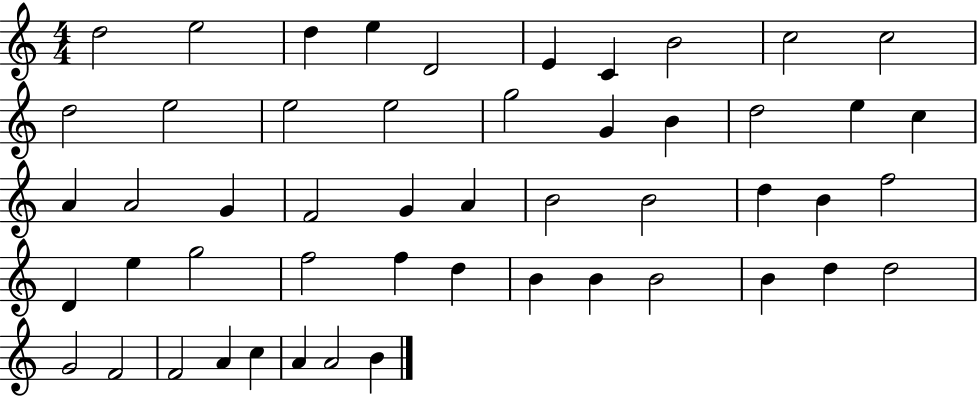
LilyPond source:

{
  \clef treble
  \numericTimeSignature
  \time 4/4
  \key c \major
  d''2 e''2 | d''4 e''4 d'2 | e'4 c'4 b'2 | c''2 c''2 | \break d''2 e''2 | e''2 e''2 | g''2 g'4 b'4 | d''2 e''4 c''4 | \break a'4 a'2 g'4 | f'2 g'4 a'4 | b'2 b'2 | d''4 b'4 f''2 | \break d'4 e''4 g''2 | f''2 f''4 d''4 | b'4 b'4 b'2 | b'4 d''4 d''2 | \break g'2 f'2 | f'2 a'4 c''4 | a'4 a'2 b'4 | \bar "|."
}